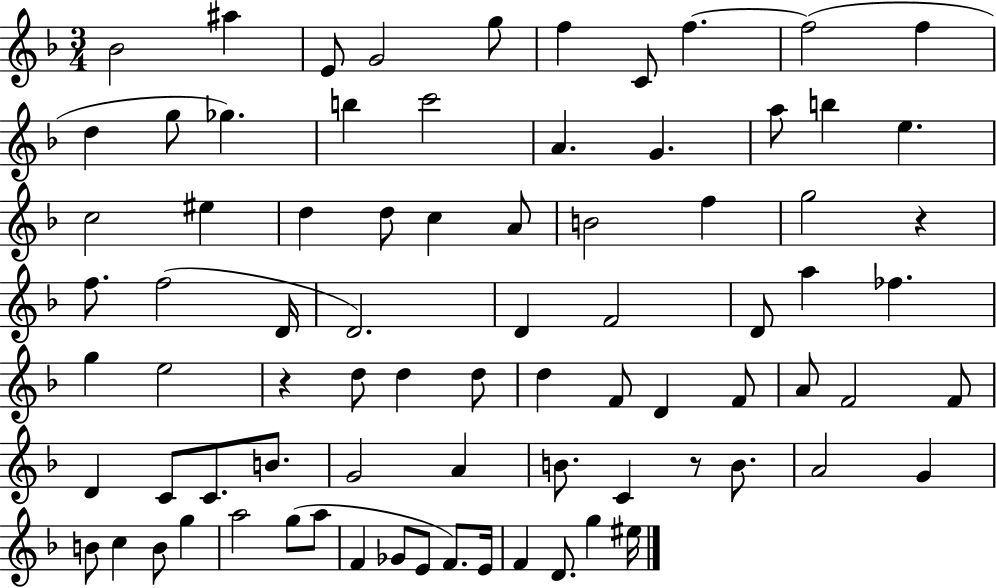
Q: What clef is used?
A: treble